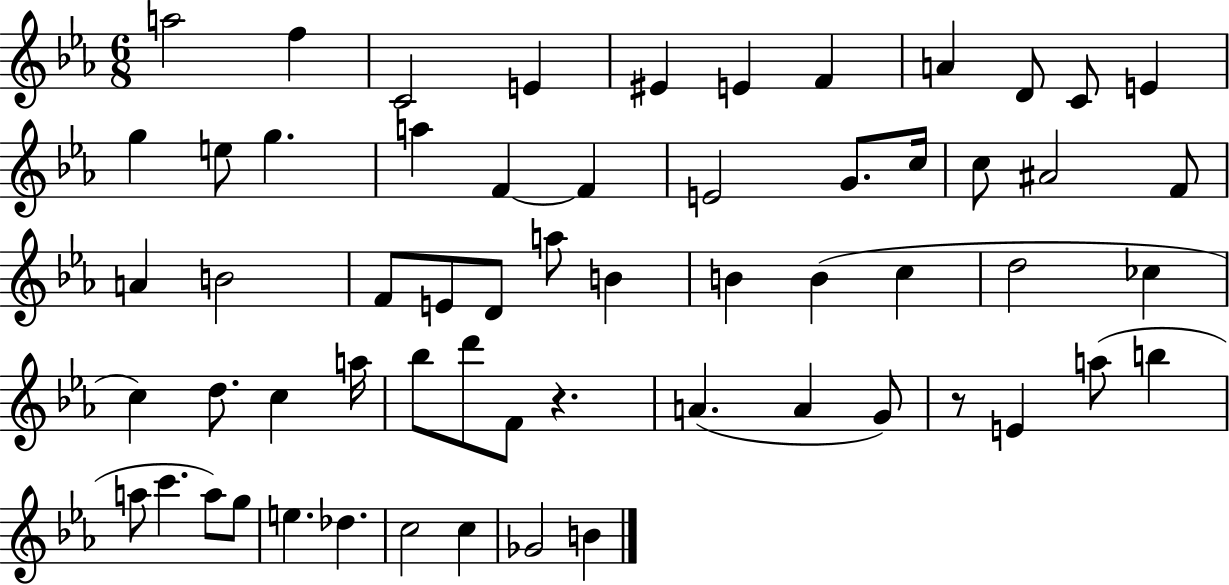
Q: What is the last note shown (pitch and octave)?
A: B4